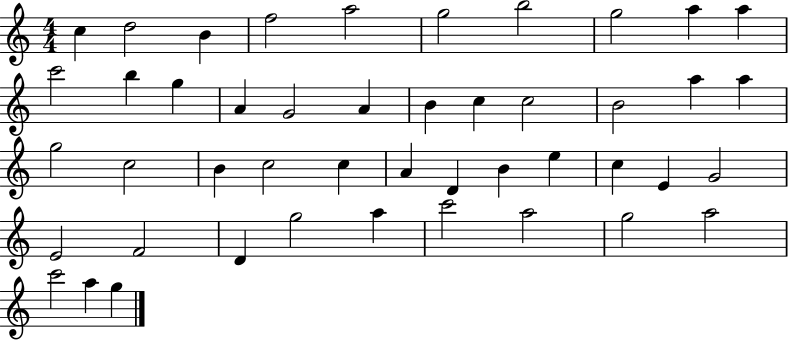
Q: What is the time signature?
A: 4/4